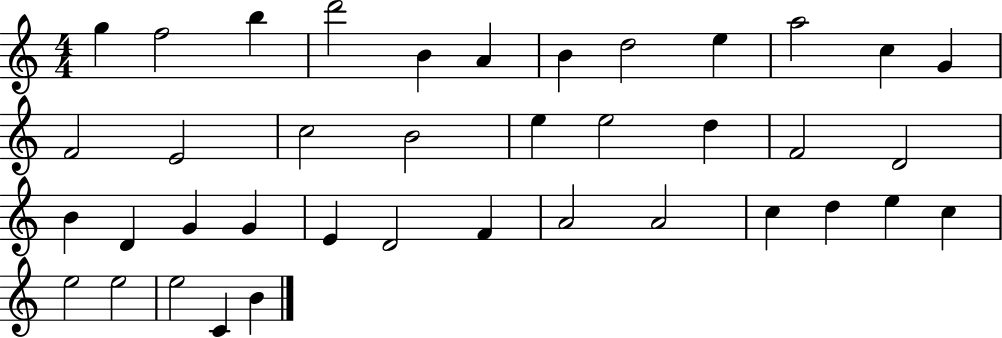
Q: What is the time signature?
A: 4/4